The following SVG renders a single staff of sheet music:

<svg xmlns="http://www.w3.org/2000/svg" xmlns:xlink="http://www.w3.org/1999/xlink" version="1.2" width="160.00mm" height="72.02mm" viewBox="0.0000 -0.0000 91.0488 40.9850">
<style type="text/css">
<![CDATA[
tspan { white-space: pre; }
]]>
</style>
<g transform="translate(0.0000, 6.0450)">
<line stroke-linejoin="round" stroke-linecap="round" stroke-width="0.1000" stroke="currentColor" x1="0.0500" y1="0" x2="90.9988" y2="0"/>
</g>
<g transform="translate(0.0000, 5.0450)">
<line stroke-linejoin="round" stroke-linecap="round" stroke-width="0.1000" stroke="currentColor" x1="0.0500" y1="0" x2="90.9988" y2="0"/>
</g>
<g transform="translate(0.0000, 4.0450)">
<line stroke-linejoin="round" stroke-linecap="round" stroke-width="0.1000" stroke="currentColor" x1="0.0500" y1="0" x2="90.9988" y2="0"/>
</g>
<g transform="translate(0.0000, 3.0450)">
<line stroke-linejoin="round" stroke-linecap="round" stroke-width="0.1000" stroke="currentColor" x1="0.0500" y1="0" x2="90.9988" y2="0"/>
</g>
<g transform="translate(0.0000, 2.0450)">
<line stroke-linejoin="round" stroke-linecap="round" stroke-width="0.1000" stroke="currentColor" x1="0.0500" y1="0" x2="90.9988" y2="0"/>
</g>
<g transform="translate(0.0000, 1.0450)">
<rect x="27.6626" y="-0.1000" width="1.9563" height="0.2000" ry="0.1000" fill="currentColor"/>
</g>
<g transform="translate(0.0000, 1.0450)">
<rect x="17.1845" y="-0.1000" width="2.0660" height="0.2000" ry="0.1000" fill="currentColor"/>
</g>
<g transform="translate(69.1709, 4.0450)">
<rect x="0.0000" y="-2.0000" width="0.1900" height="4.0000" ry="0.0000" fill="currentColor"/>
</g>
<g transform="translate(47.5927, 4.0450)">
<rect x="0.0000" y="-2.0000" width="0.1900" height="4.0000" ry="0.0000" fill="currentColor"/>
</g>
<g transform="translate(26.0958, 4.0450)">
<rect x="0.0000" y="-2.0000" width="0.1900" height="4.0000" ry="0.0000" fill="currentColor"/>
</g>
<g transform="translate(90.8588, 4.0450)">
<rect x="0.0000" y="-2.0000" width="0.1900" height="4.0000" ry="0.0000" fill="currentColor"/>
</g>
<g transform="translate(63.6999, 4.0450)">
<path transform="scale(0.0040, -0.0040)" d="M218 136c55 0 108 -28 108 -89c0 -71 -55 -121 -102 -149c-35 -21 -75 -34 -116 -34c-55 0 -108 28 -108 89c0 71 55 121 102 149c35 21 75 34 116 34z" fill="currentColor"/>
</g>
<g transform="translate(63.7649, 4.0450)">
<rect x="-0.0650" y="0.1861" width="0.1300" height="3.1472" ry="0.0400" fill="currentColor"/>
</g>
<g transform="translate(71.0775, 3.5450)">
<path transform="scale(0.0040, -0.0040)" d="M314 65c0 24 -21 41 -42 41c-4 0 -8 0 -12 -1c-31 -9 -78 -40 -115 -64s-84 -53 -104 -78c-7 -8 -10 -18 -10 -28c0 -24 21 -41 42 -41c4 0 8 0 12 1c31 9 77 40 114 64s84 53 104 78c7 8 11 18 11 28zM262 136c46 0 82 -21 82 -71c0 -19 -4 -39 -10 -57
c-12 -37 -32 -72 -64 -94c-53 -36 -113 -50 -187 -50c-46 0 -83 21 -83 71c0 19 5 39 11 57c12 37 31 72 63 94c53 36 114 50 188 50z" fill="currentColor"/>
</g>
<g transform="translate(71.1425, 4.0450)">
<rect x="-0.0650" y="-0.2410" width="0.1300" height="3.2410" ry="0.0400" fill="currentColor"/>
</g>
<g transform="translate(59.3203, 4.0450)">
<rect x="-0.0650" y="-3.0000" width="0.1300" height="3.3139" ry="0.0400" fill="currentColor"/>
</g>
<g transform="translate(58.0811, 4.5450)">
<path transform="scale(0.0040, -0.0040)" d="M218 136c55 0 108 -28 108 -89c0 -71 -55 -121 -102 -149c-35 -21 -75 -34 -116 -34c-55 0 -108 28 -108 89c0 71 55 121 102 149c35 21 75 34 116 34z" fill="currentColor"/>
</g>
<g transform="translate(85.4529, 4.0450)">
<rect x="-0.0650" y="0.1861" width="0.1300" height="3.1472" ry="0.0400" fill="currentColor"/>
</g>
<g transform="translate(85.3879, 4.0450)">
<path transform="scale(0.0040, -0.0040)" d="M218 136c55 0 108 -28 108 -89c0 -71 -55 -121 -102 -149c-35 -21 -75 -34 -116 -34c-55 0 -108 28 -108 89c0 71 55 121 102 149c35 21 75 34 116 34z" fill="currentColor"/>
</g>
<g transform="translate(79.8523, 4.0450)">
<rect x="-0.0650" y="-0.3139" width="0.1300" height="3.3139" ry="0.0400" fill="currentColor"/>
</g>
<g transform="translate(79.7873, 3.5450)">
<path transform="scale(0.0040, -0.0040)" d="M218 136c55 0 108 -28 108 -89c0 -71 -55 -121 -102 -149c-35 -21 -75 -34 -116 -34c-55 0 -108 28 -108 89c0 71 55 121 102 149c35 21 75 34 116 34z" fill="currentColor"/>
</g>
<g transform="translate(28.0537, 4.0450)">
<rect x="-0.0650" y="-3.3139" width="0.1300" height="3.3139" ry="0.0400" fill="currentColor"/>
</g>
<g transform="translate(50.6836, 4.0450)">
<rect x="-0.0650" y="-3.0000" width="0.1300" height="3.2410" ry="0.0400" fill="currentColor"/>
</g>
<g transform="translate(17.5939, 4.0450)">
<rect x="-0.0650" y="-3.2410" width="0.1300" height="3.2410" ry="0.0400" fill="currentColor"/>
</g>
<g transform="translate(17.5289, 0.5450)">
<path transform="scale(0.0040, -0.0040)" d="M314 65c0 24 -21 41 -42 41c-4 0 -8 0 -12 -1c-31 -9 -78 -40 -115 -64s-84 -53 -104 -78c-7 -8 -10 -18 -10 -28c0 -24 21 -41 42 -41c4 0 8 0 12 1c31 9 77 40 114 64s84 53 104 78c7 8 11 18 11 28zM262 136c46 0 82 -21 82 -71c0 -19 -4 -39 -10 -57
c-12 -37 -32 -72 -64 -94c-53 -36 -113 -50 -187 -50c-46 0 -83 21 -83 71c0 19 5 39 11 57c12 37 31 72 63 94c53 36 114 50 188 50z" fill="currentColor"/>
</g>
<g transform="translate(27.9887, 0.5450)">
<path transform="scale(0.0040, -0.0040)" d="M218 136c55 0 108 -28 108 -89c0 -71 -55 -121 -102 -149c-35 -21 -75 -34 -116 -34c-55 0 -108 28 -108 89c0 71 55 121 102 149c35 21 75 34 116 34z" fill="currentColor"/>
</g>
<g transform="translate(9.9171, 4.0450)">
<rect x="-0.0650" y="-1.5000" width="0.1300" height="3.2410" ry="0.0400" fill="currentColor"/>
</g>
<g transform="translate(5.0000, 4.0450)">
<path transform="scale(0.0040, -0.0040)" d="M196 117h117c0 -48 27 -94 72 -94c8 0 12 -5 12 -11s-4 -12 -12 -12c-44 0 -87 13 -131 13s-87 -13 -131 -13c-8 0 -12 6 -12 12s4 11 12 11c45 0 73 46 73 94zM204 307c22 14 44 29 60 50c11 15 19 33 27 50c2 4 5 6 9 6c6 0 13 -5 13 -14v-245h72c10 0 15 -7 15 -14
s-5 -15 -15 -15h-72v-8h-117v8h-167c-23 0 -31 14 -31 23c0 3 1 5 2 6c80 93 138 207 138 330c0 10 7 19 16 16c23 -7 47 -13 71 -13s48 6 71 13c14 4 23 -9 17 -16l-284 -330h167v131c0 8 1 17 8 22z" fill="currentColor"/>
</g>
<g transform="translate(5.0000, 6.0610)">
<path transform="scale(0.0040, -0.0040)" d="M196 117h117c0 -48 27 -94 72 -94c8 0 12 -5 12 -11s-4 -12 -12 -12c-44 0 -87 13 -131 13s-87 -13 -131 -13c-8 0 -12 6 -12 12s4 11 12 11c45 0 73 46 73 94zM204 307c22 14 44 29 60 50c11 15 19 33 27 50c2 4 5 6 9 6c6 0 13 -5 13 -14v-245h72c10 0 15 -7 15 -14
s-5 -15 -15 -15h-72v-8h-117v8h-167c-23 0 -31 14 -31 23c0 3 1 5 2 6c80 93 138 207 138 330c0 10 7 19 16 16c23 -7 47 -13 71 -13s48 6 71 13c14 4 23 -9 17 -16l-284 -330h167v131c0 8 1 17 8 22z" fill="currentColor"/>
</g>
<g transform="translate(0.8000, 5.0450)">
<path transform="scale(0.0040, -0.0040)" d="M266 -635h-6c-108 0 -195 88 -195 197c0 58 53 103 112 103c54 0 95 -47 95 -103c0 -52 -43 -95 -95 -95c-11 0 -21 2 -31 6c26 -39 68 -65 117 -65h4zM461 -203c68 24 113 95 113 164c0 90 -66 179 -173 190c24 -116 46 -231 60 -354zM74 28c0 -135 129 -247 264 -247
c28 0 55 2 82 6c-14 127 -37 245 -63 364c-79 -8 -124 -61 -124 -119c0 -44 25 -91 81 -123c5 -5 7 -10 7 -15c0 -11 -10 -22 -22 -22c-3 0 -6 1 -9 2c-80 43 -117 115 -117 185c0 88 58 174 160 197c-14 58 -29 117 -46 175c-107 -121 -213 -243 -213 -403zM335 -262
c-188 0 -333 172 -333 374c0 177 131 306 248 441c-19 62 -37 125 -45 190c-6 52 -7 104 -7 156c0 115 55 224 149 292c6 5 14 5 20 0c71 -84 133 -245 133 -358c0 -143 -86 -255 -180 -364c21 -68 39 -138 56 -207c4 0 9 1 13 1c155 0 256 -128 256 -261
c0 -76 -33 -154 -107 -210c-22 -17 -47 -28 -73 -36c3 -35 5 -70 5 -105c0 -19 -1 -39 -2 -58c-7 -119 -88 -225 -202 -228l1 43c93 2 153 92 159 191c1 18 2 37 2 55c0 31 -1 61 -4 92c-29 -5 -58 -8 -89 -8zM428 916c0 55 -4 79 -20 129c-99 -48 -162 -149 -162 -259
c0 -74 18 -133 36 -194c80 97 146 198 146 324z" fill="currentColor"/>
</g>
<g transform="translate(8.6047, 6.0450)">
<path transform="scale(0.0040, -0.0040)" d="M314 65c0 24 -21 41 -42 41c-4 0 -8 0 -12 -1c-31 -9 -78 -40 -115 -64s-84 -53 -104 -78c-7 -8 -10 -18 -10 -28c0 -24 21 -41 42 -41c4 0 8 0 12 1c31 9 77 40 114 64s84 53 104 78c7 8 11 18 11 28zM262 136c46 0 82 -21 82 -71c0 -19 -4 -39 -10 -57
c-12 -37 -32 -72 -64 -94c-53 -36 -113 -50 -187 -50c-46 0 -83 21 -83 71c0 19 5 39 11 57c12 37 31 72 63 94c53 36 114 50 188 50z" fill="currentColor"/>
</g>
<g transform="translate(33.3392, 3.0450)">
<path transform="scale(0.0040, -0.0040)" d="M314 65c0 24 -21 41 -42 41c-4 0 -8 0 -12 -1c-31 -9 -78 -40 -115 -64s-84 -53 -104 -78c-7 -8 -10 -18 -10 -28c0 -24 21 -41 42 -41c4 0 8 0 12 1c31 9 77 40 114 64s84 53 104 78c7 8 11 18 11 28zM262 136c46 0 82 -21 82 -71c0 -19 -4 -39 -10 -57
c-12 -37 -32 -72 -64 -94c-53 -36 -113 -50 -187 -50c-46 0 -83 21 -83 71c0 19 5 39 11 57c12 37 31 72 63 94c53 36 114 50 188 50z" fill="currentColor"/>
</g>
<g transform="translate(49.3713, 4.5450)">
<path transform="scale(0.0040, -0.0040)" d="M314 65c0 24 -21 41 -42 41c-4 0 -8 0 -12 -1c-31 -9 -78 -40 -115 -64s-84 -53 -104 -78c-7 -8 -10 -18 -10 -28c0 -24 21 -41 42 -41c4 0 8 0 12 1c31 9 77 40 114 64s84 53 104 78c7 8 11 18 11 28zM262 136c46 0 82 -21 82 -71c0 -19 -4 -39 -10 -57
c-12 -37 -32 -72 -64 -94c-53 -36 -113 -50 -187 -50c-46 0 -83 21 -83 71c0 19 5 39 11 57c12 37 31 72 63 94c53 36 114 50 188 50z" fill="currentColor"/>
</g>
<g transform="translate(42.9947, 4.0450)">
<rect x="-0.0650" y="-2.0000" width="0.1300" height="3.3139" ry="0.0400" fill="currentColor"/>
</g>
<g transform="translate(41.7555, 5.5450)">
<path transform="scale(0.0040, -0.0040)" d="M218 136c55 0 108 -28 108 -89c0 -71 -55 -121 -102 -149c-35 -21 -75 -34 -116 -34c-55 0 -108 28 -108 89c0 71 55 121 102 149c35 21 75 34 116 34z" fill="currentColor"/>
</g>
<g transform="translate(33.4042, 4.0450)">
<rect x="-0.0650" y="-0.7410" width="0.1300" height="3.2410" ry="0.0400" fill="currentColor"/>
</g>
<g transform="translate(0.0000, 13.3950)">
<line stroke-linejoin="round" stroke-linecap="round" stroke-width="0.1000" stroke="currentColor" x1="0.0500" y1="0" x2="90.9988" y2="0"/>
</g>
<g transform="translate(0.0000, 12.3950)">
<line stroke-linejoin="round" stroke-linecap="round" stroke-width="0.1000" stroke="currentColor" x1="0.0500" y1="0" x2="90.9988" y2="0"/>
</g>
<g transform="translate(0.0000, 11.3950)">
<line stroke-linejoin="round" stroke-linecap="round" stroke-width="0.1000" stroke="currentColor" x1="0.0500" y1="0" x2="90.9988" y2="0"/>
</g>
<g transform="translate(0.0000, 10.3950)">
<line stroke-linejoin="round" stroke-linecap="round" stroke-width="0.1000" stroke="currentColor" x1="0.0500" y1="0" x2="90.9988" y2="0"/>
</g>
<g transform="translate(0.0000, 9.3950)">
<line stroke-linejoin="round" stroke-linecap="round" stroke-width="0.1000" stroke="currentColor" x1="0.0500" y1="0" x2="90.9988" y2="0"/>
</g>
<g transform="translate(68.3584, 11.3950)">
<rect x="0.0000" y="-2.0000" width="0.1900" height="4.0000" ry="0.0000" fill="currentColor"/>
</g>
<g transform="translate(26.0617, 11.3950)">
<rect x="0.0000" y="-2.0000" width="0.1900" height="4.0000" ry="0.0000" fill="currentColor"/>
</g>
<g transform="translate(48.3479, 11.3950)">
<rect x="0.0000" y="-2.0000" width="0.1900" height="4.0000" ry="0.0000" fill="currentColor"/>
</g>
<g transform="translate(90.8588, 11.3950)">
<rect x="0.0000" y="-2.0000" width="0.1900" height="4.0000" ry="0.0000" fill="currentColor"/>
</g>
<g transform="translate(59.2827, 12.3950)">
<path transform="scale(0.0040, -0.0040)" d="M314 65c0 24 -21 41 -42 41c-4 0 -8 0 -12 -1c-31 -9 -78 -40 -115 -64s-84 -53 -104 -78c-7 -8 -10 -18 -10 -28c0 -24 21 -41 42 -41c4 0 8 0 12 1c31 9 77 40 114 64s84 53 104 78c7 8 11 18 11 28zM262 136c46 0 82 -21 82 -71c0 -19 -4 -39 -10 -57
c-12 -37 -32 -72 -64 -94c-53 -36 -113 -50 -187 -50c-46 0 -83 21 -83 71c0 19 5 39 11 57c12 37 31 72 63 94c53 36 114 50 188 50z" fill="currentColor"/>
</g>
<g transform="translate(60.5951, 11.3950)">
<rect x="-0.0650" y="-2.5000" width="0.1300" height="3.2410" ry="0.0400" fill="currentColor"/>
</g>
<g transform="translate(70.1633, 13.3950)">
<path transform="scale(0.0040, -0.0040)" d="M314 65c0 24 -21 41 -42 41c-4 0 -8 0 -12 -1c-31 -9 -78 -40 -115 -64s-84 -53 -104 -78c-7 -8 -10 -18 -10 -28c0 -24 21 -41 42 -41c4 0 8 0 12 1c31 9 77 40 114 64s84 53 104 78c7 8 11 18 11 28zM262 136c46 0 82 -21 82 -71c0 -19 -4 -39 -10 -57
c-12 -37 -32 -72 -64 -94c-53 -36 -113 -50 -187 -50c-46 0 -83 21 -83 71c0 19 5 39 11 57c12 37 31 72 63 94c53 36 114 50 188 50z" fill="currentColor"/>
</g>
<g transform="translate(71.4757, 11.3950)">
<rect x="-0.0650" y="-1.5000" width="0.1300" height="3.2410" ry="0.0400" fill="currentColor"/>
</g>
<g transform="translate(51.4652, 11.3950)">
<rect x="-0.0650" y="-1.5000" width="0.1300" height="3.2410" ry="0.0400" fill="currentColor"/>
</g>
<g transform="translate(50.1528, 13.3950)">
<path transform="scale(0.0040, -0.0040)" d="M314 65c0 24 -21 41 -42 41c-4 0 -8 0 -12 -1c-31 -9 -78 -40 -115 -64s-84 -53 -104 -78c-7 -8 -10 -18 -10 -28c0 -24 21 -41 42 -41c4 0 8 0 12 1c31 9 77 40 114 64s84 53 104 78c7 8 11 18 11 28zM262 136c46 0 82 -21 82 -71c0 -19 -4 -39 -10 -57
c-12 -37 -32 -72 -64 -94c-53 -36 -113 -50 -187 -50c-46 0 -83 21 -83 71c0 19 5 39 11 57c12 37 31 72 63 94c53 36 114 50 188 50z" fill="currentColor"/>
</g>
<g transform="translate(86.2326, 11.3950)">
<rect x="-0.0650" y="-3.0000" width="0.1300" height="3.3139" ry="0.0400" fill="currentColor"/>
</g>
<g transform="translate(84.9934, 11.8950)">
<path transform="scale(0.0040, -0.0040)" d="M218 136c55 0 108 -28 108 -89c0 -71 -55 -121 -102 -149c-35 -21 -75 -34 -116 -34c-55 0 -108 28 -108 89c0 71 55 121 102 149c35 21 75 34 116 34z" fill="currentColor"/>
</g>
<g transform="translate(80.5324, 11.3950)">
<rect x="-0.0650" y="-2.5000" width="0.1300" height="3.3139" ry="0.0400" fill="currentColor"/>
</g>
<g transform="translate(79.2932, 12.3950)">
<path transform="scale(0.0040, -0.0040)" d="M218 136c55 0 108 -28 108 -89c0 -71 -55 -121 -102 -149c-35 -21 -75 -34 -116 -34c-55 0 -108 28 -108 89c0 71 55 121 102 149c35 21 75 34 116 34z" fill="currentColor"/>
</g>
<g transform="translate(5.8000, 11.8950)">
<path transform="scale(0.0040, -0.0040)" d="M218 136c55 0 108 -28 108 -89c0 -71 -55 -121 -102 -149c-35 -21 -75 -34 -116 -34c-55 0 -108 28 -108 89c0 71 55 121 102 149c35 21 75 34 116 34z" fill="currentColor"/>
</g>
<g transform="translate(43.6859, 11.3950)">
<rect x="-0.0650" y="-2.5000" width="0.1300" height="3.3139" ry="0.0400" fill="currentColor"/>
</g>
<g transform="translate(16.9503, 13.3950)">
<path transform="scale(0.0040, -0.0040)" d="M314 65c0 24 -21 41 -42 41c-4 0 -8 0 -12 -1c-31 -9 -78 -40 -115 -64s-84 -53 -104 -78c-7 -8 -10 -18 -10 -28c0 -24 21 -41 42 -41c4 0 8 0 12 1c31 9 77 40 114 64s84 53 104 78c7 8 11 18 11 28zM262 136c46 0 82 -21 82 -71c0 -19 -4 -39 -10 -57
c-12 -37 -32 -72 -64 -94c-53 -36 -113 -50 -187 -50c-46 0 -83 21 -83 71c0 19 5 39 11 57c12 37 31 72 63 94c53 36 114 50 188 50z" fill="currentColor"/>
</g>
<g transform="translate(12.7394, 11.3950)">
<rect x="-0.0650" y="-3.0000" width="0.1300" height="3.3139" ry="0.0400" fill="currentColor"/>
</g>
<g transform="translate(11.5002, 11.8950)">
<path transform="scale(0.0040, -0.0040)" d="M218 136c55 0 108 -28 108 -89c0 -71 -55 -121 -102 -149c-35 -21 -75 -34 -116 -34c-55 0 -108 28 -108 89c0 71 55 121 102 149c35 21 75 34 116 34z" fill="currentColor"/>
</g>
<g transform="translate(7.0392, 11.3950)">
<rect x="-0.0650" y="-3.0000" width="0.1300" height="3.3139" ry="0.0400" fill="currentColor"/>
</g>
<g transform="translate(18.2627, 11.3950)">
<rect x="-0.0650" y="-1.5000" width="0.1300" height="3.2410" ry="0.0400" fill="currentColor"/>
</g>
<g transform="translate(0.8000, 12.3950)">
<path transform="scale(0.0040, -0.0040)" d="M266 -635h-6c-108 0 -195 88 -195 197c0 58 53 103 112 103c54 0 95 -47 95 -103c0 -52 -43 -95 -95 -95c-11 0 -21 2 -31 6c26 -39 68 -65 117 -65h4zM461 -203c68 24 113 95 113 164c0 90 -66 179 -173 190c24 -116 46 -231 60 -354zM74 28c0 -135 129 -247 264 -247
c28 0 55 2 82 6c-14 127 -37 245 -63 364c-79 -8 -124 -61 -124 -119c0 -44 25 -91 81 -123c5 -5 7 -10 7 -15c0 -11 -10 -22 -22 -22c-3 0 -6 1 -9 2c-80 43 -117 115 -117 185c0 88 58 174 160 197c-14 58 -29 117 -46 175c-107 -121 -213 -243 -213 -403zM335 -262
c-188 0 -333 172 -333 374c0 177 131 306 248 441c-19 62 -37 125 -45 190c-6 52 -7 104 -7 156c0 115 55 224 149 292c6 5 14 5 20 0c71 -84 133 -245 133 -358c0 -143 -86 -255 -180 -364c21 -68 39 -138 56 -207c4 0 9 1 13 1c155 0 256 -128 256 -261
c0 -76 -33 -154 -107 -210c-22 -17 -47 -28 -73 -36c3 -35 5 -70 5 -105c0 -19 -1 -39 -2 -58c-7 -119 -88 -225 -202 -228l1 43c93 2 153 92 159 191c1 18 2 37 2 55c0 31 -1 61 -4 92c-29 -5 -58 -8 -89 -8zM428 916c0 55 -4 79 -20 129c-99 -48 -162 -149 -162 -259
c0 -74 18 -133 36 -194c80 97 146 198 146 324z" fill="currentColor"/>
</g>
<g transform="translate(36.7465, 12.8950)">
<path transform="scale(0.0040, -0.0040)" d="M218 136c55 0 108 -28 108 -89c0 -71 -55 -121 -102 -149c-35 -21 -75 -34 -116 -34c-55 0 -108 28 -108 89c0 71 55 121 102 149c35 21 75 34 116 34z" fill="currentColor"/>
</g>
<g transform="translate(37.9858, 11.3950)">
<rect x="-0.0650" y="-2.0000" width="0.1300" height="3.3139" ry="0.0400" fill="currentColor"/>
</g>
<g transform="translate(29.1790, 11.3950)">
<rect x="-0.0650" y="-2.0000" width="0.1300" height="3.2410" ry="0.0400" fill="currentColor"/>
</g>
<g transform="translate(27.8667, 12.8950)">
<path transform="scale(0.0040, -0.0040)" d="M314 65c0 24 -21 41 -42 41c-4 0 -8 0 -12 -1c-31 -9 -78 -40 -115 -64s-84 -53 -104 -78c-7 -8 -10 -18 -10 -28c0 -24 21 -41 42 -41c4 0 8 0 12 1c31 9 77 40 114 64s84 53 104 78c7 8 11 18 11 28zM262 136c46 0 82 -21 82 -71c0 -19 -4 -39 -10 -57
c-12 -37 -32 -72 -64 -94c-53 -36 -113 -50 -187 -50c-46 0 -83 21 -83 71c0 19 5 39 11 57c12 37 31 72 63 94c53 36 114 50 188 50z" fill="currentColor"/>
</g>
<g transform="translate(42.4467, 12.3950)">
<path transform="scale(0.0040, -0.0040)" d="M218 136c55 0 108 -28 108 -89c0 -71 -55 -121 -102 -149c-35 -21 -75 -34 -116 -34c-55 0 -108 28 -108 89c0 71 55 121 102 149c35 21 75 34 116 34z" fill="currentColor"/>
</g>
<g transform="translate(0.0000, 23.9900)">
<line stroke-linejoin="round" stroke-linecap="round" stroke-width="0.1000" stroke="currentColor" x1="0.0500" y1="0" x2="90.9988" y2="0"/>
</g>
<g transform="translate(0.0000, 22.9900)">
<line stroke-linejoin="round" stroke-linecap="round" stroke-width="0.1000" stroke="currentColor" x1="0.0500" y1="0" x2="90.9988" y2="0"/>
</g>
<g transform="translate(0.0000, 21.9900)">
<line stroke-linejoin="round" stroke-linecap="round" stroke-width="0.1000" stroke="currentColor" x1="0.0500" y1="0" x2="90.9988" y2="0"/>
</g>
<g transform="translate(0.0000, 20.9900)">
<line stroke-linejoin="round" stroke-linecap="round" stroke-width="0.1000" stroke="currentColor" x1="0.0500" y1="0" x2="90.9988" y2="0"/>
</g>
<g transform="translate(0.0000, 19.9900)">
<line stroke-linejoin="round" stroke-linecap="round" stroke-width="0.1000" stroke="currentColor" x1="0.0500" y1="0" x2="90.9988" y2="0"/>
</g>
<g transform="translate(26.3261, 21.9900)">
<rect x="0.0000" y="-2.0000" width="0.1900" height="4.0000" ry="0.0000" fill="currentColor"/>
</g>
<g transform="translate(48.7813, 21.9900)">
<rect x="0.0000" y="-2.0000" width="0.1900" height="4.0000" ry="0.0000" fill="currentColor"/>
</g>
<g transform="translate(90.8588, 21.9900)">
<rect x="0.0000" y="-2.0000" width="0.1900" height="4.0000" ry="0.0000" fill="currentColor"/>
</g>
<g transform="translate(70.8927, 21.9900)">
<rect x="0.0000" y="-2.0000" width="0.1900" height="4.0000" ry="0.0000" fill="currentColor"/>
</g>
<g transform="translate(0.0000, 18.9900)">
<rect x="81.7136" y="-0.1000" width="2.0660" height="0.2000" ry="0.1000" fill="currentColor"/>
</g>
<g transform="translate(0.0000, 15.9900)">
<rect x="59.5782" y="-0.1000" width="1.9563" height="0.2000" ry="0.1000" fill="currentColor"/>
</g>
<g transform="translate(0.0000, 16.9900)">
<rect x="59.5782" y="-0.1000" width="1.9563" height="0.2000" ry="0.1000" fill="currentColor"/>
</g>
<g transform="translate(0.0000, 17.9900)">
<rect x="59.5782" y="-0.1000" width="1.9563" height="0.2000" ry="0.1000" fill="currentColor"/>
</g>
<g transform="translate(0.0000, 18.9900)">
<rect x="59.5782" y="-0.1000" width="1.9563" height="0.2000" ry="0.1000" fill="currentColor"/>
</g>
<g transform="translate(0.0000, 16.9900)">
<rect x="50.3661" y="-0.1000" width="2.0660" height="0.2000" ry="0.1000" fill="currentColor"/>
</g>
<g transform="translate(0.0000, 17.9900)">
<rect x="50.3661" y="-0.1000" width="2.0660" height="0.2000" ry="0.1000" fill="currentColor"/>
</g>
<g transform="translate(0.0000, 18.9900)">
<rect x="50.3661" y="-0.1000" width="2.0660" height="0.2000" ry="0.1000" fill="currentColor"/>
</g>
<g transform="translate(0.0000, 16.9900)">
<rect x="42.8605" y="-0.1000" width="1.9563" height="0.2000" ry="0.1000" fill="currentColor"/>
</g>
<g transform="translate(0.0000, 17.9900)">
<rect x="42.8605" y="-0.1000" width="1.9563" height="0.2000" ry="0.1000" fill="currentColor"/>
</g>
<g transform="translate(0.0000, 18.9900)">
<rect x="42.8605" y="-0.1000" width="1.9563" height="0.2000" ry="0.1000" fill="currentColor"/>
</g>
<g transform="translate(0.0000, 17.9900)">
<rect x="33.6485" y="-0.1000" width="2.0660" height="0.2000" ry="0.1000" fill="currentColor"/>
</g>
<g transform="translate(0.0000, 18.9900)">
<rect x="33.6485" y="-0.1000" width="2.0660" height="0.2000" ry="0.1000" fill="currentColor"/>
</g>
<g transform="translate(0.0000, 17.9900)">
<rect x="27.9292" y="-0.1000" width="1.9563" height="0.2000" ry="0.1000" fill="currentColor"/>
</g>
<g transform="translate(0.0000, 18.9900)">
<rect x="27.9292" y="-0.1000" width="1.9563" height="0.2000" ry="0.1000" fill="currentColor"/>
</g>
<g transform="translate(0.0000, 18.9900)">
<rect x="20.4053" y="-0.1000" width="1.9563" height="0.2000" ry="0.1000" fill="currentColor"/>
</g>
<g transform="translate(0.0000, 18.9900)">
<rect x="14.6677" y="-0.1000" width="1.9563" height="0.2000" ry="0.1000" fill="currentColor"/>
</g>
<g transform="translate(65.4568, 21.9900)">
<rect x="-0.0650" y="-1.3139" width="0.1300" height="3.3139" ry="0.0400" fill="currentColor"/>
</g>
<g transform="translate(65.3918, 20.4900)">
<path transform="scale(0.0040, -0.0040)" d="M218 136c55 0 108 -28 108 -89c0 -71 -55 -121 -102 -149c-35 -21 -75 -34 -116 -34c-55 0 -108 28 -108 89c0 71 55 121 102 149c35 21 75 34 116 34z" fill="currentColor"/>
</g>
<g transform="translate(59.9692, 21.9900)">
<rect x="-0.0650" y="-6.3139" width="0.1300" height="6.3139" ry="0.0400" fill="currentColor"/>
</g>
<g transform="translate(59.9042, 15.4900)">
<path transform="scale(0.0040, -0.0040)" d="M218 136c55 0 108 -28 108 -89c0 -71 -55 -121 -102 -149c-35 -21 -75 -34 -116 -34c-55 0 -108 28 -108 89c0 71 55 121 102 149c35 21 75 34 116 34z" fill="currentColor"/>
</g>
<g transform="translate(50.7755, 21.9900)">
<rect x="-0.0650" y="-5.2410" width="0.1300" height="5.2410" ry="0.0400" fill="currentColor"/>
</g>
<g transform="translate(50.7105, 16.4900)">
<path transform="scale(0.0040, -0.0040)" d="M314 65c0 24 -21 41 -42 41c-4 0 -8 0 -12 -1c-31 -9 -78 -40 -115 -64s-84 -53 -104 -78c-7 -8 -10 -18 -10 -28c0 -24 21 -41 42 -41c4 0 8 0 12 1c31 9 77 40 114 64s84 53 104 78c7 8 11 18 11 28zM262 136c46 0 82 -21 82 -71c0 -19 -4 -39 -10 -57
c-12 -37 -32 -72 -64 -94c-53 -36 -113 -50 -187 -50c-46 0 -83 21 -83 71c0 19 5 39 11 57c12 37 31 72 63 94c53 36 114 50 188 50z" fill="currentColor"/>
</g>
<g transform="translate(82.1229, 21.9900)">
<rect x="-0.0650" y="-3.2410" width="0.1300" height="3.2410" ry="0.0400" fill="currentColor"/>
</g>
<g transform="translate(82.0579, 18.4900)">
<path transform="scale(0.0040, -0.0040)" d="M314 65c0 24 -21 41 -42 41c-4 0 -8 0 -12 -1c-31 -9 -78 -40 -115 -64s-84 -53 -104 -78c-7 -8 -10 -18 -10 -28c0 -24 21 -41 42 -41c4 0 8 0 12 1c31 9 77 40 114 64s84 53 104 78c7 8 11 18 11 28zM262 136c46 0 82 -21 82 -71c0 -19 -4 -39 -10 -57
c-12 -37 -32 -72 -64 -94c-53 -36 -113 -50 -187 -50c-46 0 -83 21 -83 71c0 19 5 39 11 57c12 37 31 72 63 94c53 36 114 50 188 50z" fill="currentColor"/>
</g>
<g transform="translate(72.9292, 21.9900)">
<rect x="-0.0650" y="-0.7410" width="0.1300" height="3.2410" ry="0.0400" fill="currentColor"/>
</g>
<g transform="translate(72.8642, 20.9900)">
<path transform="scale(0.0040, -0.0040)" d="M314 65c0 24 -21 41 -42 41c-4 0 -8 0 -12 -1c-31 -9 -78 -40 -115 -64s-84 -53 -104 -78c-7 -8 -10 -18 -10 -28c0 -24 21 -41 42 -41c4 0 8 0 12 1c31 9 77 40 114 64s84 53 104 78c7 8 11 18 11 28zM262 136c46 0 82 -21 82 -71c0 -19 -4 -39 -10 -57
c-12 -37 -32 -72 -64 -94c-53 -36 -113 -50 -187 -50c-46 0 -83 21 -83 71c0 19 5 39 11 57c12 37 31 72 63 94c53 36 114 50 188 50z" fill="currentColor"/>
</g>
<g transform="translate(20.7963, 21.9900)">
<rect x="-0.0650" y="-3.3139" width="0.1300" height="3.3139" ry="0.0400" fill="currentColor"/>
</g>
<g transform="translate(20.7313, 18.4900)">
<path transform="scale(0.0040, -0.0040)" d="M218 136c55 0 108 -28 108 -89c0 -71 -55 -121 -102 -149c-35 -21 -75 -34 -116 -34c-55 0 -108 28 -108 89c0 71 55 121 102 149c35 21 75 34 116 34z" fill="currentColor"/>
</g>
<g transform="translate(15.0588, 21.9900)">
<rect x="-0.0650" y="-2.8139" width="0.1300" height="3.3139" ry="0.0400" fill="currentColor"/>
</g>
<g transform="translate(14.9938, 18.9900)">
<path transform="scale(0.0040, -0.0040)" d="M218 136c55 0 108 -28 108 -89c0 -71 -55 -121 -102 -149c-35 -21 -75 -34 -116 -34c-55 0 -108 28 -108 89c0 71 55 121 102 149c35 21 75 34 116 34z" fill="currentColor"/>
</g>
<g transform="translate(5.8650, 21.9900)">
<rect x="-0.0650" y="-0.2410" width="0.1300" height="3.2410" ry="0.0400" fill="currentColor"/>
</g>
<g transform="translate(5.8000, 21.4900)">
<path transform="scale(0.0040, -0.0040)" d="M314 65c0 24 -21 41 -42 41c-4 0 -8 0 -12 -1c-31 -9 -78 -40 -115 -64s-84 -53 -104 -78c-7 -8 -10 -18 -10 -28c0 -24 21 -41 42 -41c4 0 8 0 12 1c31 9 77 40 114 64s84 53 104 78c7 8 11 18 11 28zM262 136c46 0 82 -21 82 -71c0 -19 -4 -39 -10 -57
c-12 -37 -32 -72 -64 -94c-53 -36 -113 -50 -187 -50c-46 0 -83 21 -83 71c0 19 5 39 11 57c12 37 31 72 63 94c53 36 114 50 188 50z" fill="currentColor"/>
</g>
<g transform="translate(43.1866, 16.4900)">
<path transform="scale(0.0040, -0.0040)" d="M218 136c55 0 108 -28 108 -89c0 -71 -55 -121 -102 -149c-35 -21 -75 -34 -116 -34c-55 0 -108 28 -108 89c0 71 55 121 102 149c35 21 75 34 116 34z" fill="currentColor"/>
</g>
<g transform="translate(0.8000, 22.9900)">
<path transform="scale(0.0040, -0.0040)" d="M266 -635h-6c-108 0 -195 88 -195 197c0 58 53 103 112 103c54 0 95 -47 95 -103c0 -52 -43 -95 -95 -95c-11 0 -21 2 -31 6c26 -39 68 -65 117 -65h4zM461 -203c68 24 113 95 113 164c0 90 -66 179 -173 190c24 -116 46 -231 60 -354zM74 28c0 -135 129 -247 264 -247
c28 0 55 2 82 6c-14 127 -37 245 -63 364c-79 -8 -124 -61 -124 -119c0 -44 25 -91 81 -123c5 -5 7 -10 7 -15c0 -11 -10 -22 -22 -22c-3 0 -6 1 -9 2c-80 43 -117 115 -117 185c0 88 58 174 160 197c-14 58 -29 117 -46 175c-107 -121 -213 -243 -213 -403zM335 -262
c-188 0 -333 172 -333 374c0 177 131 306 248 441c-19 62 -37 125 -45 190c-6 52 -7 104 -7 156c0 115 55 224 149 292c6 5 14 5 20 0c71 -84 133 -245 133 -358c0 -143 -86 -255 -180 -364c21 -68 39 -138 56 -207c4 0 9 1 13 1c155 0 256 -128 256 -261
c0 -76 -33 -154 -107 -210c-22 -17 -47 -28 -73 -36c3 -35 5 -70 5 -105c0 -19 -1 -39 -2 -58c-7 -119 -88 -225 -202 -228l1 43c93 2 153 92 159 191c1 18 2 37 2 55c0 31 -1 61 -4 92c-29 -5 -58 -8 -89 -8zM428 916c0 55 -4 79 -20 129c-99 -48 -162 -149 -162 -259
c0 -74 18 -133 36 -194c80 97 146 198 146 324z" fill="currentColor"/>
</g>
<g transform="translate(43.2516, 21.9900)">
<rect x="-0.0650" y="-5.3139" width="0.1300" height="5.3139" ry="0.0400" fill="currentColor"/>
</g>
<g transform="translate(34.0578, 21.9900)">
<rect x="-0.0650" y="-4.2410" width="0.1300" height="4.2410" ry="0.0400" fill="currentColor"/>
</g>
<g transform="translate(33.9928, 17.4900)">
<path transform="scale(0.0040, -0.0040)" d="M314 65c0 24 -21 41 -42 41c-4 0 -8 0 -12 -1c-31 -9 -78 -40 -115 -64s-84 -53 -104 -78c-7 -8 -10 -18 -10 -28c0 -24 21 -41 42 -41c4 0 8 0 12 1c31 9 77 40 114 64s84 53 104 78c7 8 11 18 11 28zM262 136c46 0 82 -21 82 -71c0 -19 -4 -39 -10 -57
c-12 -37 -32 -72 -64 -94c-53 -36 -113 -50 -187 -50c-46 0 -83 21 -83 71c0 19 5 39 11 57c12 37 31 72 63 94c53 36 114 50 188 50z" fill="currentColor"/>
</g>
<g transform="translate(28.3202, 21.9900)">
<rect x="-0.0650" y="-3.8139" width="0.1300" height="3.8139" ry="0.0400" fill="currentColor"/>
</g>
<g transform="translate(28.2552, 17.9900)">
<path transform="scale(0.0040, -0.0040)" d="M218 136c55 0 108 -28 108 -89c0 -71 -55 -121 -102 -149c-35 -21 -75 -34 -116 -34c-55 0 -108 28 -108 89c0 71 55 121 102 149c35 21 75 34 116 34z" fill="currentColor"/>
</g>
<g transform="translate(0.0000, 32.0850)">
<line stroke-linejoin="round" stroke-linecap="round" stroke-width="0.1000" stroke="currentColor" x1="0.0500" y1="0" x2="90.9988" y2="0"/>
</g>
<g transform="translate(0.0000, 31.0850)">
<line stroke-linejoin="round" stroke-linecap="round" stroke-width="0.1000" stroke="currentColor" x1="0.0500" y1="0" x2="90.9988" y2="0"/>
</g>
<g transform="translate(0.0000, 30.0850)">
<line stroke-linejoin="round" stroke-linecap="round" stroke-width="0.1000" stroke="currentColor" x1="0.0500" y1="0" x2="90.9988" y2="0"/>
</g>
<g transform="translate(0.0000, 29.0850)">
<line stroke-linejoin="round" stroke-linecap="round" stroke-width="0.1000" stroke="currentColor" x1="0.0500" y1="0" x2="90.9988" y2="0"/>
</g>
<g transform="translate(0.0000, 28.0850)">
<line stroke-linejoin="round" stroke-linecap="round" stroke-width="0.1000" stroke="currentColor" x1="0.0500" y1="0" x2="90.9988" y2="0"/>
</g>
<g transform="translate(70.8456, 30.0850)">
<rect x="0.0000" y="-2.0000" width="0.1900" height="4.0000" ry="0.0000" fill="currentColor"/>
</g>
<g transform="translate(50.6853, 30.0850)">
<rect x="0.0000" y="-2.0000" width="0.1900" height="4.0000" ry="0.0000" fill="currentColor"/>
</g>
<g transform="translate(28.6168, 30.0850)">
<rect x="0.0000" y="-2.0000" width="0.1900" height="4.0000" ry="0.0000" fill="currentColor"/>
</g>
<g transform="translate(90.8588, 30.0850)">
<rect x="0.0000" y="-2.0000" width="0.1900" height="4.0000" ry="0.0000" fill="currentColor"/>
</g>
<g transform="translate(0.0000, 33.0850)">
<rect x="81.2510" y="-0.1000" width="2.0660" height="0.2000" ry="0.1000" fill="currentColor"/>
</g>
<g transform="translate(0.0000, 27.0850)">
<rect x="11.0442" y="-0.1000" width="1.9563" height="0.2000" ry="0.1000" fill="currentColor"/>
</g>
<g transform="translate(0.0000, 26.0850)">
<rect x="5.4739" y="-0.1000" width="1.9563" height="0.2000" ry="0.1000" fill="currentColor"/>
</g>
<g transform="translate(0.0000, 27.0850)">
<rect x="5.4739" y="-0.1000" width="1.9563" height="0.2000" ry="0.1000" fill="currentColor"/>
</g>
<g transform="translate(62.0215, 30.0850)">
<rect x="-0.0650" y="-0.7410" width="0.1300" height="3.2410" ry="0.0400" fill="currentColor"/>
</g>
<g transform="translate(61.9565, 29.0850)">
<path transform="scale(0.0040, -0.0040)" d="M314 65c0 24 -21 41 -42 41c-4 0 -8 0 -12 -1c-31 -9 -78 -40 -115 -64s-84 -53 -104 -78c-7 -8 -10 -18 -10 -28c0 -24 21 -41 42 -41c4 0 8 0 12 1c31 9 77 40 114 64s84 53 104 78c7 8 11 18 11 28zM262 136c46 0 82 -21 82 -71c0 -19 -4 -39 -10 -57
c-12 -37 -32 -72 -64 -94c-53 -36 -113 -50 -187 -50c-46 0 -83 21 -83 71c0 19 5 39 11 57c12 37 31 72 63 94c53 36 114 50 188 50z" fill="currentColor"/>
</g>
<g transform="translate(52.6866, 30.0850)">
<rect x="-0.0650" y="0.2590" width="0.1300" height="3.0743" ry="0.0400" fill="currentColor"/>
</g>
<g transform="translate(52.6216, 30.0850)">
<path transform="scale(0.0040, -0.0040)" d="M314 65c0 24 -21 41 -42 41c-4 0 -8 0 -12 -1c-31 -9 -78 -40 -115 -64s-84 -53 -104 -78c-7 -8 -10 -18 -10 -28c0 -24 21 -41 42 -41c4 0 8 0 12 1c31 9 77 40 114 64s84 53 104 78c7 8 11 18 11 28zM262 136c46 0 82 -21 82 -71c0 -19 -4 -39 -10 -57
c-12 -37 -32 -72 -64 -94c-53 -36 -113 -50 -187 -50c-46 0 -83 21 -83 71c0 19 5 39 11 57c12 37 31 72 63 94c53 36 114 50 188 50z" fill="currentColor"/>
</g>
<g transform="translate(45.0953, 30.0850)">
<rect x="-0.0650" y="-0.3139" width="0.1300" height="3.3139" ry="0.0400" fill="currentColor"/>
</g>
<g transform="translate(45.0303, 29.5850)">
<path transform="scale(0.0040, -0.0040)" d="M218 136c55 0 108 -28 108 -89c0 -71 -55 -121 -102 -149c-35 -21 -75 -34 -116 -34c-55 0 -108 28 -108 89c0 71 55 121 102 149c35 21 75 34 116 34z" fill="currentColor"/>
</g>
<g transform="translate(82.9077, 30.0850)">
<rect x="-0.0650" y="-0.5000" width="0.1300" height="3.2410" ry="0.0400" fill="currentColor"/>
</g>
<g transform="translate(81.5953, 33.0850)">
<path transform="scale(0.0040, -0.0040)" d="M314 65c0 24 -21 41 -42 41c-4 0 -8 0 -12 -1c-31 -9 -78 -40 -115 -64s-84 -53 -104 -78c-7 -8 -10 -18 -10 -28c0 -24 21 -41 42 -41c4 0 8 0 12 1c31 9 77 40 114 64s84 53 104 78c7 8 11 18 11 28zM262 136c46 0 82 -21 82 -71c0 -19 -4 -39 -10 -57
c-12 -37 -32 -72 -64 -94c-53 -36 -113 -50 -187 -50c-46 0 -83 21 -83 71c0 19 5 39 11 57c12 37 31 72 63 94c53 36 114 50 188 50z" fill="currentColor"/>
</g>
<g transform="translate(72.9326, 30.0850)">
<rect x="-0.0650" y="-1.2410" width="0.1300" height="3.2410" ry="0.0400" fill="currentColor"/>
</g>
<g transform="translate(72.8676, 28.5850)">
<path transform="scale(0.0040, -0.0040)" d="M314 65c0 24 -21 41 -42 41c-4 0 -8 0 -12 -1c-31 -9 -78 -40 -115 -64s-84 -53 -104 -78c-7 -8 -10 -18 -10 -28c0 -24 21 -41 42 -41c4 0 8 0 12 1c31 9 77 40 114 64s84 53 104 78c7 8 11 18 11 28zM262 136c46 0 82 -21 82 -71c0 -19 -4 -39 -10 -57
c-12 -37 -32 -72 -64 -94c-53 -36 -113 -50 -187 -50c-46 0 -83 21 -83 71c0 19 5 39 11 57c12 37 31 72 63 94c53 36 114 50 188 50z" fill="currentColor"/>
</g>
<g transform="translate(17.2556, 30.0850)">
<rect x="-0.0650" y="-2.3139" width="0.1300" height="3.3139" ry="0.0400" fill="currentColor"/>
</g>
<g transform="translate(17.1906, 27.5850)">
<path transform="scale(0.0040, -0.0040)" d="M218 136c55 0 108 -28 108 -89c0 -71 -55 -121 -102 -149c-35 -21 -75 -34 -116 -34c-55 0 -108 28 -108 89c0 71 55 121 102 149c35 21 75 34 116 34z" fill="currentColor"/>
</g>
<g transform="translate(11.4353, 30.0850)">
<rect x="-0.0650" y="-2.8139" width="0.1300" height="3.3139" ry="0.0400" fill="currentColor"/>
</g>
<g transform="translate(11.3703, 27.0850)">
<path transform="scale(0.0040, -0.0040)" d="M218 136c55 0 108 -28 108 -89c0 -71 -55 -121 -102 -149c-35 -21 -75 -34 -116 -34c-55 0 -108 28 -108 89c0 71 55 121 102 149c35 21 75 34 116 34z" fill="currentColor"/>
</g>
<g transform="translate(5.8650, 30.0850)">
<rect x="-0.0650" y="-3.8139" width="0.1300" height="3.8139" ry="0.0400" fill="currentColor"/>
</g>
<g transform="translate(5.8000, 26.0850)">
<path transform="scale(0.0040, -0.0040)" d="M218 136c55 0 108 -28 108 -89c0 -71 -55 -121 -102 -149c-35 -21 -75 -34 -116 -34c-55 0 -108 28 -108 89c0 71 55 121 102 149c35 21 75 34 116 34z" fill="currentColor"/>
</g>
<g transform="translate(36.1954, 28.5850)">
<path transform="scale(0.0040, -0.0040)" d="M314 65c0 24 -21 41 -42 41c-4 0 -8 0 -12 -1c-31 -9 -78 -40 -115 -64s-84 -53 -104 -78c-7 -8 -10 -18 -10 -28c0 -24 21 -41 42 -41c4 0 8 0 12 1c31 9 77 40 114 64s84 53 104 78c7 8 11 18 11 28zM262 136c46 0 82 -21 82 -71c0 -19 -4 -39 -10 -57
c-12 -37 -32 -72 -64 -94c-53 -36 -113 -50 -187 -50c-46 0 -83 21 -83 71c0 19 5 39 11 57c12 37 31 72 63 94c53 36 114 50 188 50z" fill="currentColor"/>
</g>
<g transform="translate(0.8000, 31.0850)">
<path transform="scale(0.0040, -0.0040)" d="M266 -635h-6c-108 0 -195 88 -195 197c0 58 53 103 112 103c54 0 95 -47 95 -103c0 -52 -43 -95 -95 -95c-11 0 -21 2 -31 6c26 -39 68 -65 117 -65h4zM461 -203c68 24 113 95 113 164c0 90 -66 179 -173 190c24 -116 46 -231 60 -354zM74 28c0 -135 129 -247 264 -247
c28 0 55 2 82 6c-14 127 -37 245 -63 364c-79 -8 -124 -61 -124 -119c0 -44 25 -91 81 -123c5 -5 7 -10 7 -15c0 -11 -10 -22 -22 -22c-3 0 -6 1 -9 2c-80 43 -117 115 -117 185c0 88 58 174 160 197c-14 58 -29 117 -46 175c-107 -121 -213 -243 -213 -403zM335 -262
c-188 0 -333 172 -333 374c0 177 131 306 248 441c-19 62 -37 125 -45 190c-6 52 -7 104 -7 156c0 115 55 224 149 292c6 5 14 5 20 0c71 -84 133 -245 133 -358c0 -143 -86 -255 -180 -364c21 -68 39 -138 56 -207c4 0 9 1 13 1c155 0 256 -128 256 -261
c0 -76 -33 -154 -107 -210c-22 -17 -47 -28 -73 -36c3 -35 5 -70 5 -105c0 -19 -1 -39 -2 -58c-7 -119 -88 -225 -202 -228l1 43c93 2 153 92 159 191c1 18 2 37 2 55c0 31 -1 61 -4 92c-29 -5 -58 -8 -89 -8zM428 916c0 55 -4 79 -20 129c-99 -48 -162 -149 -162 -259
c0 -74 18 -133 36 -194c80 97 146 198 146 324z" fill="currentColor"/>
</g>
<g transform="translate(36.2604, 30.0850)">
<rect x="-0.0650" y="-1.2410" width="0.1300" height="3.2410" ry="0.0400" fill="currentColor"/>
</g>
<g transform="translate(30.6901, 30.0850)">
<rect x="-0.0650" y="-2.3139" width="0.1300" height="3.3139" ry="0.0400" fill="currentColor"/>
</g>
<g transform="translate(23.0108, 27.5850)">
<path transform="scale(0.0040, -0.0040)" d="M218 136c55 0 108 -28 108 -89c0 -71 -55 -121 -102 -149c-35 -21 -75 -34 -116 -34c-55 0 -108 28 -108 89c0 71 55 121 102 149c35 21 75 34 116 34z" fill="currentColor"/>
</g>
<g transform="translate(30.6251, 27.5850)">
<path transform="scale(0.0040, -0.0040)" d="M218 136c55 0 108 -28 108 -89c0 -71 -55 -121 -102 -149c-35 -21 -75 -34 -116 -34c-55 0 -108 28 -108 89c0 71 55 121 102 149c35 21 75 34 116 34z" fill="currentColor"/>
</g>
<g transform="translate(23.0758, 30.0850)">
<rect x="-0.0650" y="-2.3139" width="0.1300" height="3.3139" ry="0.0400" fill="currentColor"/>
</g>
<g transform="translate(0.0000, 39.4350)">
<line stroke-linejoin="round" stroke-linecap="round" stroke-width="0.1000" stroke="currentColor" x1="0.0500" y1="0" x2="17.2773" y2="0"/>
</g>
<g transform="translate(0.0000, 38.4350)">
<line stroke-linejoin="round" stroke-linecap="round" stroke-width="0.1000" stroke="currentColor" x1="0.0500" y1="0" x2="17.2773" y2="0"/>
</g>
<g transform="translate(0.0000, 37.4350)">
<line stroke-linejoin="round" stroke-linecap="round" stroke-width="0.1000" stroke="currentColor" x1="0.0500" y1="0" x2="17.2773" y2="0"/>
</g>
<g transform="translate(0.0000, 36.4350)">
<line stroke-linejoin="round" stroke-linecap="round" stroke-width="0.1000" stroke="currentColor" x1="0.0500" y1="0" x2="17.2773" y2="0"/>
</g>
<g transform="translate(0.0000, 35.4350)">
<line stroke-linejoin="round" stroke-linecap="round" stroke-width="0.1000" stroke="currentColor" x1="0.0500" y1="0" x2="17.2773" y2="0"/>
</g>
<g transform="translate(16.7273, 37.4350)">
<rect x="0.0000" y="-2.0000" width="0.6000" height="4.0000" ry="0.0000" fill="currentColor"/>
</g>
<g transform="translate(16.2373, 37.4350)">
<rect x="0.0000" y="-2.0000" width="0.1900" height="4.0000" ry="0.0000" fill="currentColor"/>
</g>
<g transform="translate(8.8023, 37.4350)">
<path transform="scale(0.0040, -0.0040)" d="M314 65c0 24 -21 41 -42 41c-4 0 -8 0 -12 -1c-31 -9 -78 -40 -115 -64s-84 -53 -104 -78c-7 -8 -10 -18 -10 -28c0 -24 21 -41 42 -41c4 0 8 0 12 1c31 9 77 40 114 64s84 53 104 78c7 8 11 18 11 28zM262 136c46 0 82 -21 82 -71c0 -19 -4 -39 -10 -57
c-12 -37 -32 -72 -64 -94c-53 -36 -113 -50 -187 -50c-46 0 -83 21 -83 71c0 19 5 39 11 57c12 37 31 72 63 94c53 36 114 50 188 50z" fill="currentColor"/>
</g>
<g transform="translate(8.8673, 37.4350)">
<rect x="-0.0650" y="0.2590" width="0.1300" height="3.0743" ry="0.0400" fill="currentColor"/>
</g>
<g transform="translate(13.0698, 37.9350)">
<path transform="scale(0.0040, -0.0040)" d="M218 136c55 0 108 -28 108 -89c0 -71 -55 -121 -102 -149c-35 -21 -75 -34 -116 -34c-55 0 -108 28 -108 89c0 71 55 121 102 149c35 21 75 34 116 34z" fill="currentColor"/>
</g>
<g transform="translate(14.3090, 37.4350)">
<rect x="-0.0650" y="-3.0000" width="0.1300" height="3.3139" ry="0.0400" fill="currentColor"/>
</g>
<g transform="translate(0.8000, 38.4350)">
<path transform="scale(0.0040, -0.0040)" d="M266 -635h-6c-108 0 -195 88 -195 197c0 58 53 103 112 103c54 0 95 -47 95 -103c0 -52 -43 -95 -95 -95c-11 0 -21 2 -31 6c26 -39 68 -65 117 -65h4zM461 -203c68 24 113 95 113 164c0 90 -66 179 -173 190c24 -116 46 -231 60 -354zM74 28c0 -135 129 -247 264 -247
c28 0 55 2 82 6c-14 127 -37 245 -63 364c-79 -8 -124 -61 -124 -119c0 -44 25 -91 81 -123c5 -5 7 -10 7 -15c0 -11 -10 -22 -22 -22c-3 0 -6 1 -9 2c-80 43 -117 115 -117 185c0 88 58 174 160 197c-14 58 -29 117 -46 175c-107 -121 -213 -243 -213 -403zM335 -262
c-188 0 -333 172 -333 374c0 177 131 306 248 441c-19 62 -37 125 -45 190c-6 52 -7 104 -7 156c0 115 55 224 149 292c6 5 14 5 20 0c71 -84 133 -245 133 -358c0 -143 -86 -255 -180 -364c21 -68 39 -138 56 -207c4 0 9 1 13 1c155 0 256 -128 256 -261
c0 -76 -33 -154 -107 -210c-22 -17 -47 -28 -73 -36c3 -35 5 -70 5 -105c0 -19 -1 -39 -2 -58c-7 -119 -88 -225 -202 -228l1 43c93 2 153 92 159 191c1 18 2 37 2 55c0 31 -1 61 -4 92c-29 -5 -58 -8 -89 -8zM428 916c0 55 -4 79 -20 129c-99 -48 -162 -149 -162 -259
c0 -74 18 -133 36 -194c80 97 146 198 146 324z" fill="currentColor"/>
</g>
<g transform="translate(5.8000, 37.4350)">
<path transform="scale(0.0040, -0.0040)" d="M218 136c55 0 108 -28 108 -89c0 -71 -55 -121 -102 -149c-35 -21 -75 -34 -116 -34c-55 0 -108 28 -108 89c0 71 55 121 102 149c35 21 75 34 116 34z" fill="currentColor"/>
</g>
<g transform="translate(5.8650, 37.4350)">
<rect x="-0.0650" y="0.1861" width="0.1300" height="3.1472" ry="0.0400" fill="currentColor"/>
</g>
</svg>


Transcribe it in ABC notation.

X:1
T:
M:4/4
L:1/8
K:C
E4 b4 | b2 d4 F2 | A4 A2 B2 | c4 c2 B2 |
A2 A2 E4 | F4 F2 G2 | E4 G4 | E4 G2 A2 |
c4 a2 b2 | c'2 d'4 f'2 | f'4 a'2 e2 | d4 b4 |
c'2 a2 g2 g2 | g2 e4 c2 | B4 d4 | e4 C4 |
B2 B4 A2 |]